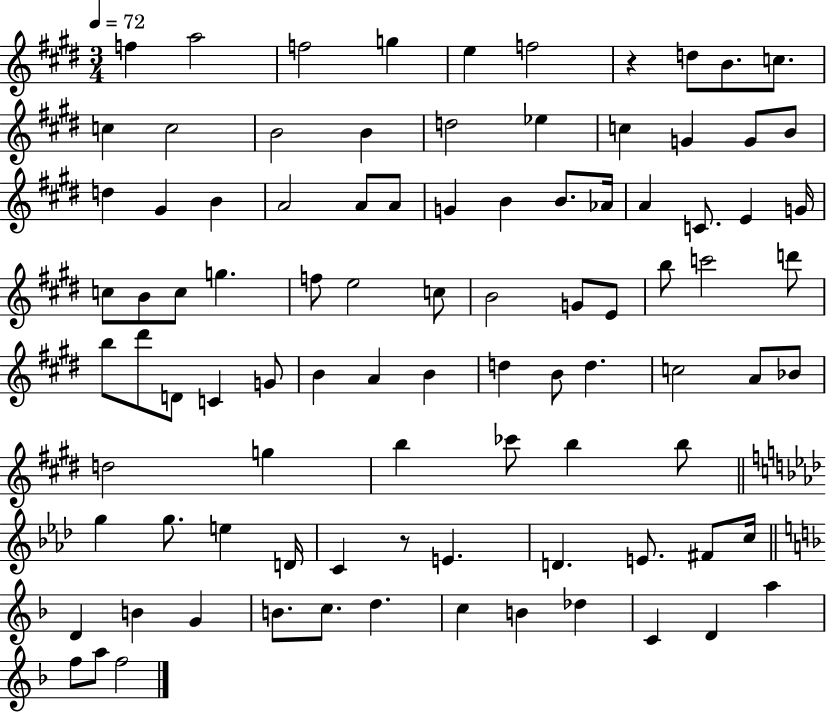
{
  \clef treble
  \numericTimeSignature
  \time 3/4
  \key e \major
  \tempo 4 = 72
  f''4 a''2 | f''2 g''4 | e''4 f''2 | r4 d''8 b'8. c''8. | \break c''4 c''2 | b'2 b'4 | d''2 ees''4 | c''4 g'4 g'8 b'8 | \break d''4 gis'4 b'4 | a'2 a'8 a'8 | g'4 b'4 b'8. aes'16 | a'4 c'8. e'4 g'16 | \break c''8 b'8 c''8 g''4. | f''8 e''2 c''8 | b'2 g'8 e'8 | b''8 c'''2 d'''8 | \break b''8 dis'''8 d'8 c'4 g'8 | b'4 a'4 b'4 | d''4 b'8 d''4. | c''2 a'8 bes'8 | \break d''2 g''4 | b''4 ces'''8 b''4 b''8 | \bar "||" \break \key f \minor g''4 g''8. e''4 d'16 | c'4 r8 e'4. | d'4. e'8. fis'8 c''16 | \bar "||" \break \key d \minor d'4 b'4 g'4 | b'8. c''8. d''4. | c''4 b'4 des''4 | c'4 d'4 a''4 | \break f''8 a''8 f''2 | \bar "|."
}